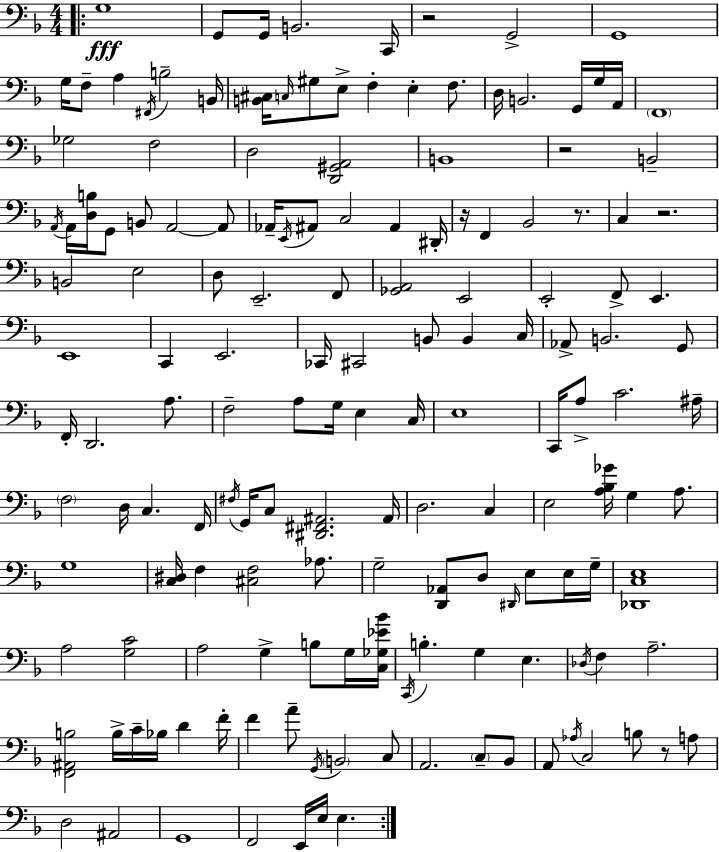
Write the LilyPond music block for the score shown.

{
  \clef bass
  \numericTimeSignature
  \time 4/4
  \key f \major
  \repeat volta 2 { \bar ".|:" g1\fff | g,8 g,16 b,2. c,16 | r2 g,2-> | g,1 | \break g16 f8-- a4 \acciaccatura { fis,16 } b2-- b,16 | <b, cis>16 \grace { c16 } gis8 e8-> f4-. e4-. f8. | d16 b,2. g,16 g16 a,16 | \parenthesize f,1 | \break ges2 f2 | d2 <d, gis, a,>2 | b,1 | r2 b,2-- | \break \acciaccatura { a,16 } a,16 <d b>16 g,8 b,8 a,2~ a,8 | aes,16-- \acciaccatura { e,16 } ais,8 c2 ais,4 dis,16-. | r16 f,4 bes,2 r8. | c4 r2. | \break b,2 e2 | d8 e,2.-- f,8 | <ges, a,>2 e,2 | e,2-. f,8-> e,4. | \break e,1 | c,4 e,2. | ces,16 cis,2 b,8 b,4 c16 | aes,8-> b,2. g,8 | \break f,16-. d,2. a8. | f2-- a8 g16 e4 c16 | e1 | c,16 a8-> c'2. ais16-- | \break \parenthesize f2 d16 c4. f,16 | \acciaccatura { fis16 } g,16 c8 <dis, fis, ais,>2. ais,16 | d2. c4 | e2 <a bes ges'>16 g4 a8. | \break g1 | <c dis>16 f4 <cis f>2 aes8. | g2-- <d, aes,>8 d8 \grace { dis,16 } e8 e16 g16-- | <des, c e>1 | \break a2 <g c'>2 | a2 g4-> b8 g16 <c ges ees' bes'>16 | \acciaccatura { c,16 } b4.-. g4 e4. | \acciaccatura { des16 } f4 a2.-- | \break <f, ais, b>2 b16-> c'16-- bes16 d'4 f'16-. | f'4 a'8-- \acciaccatura { g,16 } \parenthesize b,2 c8 | a,2. \parenthesize c8-- bes,8 | a,8 \acciaccatura { aes16 } c2 b8 r8 a8 | \break d2 ais,2 | g,1 | f,2 e,16 e16 e4. | }
}